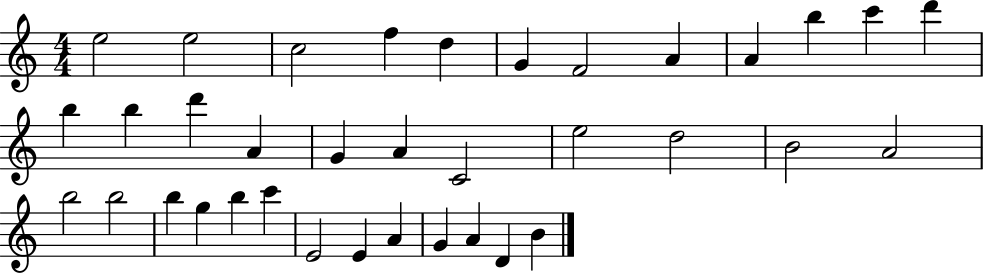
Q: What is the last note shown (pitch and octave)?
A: B4